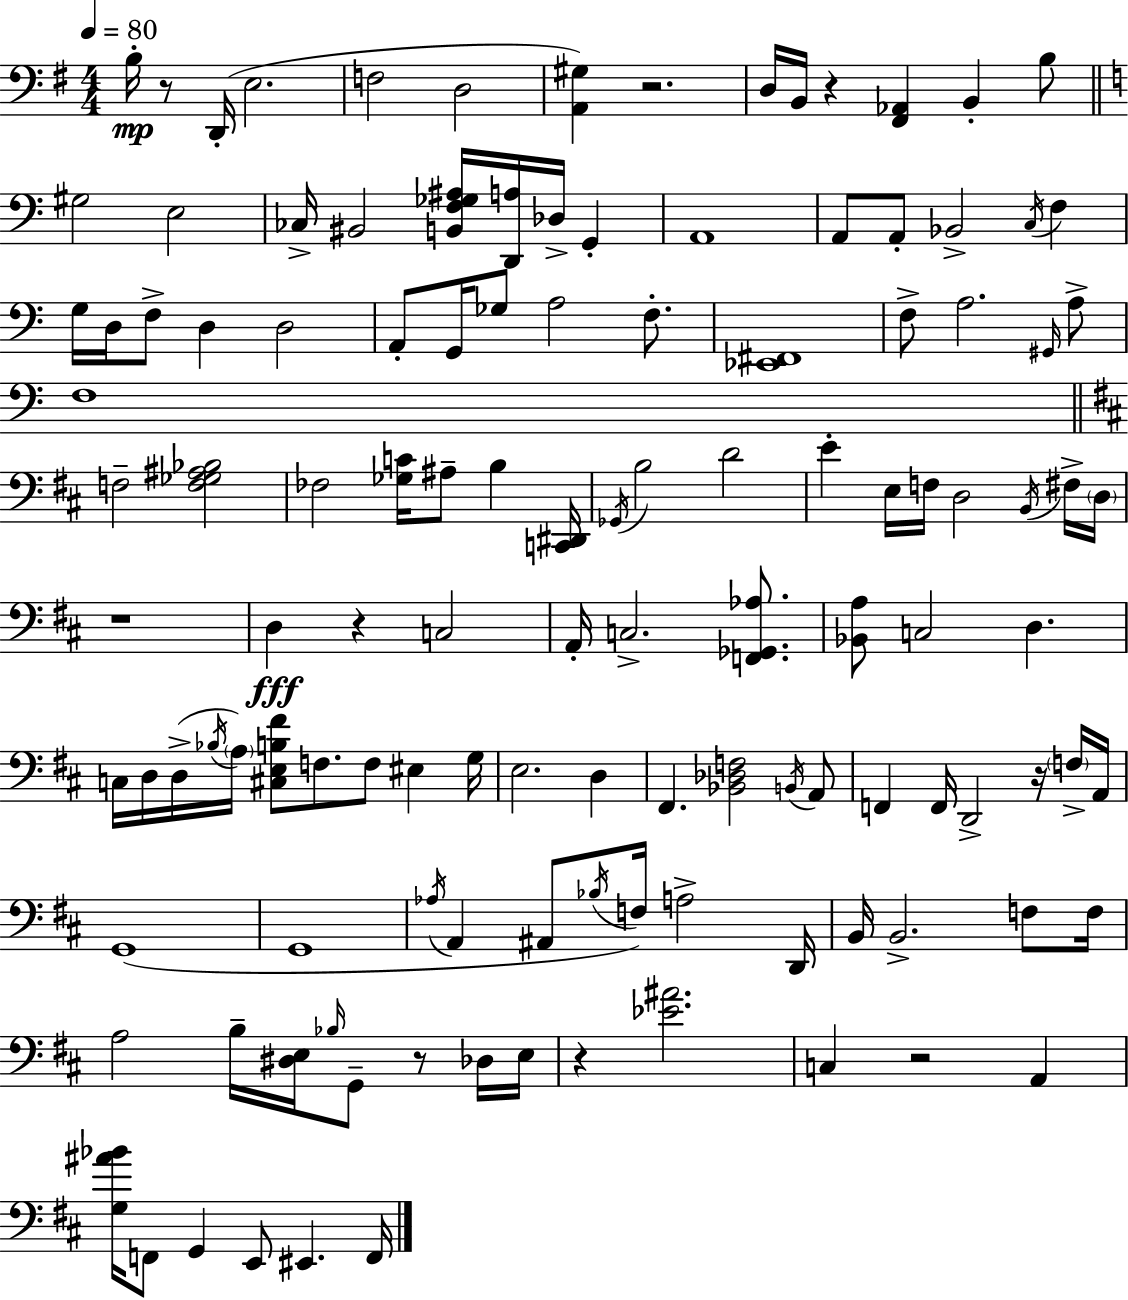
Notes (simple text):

B3/s R/e D2/s E3/h. F3/h D3/h [A2,G#3]/q R/h. D3/s B2/s R/q [F#2,Ab2]/q B2/q B3/e G#3/h E3/h Cb3/s B#2/h [B2,F3,Gb3,A#3]/s [D2,A3]/s Db3/s G2/q A2/w A2/e A2/e Bb2/h {C3/s} F3/q G3/s D3/s F3/e D3/q D3/h A2/e G2/s Gb3/e A3/h F3/e. [Eb2,F#2]/w F3/e A3/h. {G#2/s} A3/e F3/w F3/h [F3,Gb3,A#3,Bb3]/h Fb3/h [Gb3,C4]/s A#3/e B3/q [C2,D#2]/s {Gb2/s} B3/h D4/h E4/q E3/s F3/s D3/h {B2/s} F#3/s D3/s R/w D3/q R/q C3/h A2/s C3/h. [F2,Gb2,Ab3]/e. [Bb2,A3]/e C3/h D3/q. C3/s D3/s D3/s {Bb3/s} A3/s [C#3,E3,B3,F#4]/e F3/e. F3/e E#3/q G3/s E3/h. D3/q F#2/q. [Bb2,Db3,F3]/h {B2/s} A2/e F2/q F2/s D2/h R/s F3/s A2/s G2/w G2/w {Ab3/s} A2/q A#2/e {Bb3/s} F3/s A3/h D2/s B2/s B2/h. F3/e F3/s A3/h B3/s [D#3,E3]/s {Bb3/s} G2/e R/e Db3/s E3/s R/q [Eb4,A#4]/h. C3/q R/h A2/q [G3,A#4,Bb4]/s F2/e G2/q E2/e E#2/q. F2/s